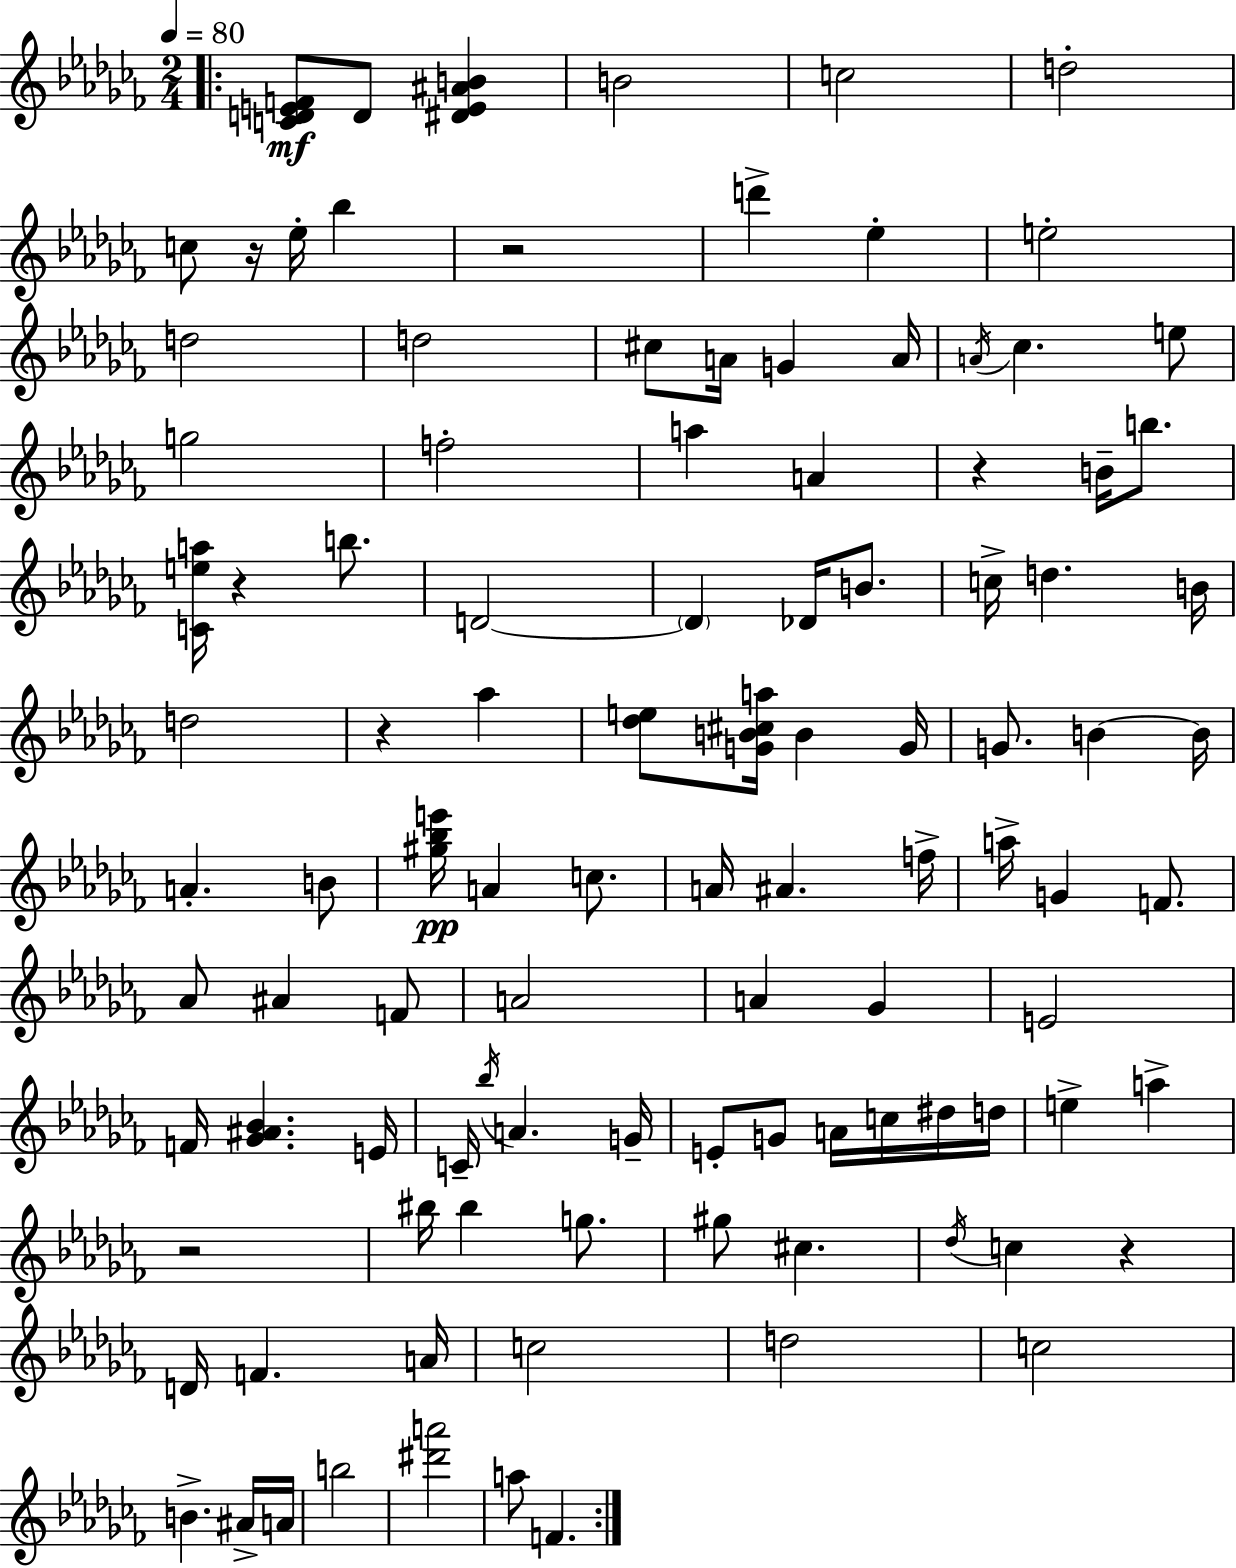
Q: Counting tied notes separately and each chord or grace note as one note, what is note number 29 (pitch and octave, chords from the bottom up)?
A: B5